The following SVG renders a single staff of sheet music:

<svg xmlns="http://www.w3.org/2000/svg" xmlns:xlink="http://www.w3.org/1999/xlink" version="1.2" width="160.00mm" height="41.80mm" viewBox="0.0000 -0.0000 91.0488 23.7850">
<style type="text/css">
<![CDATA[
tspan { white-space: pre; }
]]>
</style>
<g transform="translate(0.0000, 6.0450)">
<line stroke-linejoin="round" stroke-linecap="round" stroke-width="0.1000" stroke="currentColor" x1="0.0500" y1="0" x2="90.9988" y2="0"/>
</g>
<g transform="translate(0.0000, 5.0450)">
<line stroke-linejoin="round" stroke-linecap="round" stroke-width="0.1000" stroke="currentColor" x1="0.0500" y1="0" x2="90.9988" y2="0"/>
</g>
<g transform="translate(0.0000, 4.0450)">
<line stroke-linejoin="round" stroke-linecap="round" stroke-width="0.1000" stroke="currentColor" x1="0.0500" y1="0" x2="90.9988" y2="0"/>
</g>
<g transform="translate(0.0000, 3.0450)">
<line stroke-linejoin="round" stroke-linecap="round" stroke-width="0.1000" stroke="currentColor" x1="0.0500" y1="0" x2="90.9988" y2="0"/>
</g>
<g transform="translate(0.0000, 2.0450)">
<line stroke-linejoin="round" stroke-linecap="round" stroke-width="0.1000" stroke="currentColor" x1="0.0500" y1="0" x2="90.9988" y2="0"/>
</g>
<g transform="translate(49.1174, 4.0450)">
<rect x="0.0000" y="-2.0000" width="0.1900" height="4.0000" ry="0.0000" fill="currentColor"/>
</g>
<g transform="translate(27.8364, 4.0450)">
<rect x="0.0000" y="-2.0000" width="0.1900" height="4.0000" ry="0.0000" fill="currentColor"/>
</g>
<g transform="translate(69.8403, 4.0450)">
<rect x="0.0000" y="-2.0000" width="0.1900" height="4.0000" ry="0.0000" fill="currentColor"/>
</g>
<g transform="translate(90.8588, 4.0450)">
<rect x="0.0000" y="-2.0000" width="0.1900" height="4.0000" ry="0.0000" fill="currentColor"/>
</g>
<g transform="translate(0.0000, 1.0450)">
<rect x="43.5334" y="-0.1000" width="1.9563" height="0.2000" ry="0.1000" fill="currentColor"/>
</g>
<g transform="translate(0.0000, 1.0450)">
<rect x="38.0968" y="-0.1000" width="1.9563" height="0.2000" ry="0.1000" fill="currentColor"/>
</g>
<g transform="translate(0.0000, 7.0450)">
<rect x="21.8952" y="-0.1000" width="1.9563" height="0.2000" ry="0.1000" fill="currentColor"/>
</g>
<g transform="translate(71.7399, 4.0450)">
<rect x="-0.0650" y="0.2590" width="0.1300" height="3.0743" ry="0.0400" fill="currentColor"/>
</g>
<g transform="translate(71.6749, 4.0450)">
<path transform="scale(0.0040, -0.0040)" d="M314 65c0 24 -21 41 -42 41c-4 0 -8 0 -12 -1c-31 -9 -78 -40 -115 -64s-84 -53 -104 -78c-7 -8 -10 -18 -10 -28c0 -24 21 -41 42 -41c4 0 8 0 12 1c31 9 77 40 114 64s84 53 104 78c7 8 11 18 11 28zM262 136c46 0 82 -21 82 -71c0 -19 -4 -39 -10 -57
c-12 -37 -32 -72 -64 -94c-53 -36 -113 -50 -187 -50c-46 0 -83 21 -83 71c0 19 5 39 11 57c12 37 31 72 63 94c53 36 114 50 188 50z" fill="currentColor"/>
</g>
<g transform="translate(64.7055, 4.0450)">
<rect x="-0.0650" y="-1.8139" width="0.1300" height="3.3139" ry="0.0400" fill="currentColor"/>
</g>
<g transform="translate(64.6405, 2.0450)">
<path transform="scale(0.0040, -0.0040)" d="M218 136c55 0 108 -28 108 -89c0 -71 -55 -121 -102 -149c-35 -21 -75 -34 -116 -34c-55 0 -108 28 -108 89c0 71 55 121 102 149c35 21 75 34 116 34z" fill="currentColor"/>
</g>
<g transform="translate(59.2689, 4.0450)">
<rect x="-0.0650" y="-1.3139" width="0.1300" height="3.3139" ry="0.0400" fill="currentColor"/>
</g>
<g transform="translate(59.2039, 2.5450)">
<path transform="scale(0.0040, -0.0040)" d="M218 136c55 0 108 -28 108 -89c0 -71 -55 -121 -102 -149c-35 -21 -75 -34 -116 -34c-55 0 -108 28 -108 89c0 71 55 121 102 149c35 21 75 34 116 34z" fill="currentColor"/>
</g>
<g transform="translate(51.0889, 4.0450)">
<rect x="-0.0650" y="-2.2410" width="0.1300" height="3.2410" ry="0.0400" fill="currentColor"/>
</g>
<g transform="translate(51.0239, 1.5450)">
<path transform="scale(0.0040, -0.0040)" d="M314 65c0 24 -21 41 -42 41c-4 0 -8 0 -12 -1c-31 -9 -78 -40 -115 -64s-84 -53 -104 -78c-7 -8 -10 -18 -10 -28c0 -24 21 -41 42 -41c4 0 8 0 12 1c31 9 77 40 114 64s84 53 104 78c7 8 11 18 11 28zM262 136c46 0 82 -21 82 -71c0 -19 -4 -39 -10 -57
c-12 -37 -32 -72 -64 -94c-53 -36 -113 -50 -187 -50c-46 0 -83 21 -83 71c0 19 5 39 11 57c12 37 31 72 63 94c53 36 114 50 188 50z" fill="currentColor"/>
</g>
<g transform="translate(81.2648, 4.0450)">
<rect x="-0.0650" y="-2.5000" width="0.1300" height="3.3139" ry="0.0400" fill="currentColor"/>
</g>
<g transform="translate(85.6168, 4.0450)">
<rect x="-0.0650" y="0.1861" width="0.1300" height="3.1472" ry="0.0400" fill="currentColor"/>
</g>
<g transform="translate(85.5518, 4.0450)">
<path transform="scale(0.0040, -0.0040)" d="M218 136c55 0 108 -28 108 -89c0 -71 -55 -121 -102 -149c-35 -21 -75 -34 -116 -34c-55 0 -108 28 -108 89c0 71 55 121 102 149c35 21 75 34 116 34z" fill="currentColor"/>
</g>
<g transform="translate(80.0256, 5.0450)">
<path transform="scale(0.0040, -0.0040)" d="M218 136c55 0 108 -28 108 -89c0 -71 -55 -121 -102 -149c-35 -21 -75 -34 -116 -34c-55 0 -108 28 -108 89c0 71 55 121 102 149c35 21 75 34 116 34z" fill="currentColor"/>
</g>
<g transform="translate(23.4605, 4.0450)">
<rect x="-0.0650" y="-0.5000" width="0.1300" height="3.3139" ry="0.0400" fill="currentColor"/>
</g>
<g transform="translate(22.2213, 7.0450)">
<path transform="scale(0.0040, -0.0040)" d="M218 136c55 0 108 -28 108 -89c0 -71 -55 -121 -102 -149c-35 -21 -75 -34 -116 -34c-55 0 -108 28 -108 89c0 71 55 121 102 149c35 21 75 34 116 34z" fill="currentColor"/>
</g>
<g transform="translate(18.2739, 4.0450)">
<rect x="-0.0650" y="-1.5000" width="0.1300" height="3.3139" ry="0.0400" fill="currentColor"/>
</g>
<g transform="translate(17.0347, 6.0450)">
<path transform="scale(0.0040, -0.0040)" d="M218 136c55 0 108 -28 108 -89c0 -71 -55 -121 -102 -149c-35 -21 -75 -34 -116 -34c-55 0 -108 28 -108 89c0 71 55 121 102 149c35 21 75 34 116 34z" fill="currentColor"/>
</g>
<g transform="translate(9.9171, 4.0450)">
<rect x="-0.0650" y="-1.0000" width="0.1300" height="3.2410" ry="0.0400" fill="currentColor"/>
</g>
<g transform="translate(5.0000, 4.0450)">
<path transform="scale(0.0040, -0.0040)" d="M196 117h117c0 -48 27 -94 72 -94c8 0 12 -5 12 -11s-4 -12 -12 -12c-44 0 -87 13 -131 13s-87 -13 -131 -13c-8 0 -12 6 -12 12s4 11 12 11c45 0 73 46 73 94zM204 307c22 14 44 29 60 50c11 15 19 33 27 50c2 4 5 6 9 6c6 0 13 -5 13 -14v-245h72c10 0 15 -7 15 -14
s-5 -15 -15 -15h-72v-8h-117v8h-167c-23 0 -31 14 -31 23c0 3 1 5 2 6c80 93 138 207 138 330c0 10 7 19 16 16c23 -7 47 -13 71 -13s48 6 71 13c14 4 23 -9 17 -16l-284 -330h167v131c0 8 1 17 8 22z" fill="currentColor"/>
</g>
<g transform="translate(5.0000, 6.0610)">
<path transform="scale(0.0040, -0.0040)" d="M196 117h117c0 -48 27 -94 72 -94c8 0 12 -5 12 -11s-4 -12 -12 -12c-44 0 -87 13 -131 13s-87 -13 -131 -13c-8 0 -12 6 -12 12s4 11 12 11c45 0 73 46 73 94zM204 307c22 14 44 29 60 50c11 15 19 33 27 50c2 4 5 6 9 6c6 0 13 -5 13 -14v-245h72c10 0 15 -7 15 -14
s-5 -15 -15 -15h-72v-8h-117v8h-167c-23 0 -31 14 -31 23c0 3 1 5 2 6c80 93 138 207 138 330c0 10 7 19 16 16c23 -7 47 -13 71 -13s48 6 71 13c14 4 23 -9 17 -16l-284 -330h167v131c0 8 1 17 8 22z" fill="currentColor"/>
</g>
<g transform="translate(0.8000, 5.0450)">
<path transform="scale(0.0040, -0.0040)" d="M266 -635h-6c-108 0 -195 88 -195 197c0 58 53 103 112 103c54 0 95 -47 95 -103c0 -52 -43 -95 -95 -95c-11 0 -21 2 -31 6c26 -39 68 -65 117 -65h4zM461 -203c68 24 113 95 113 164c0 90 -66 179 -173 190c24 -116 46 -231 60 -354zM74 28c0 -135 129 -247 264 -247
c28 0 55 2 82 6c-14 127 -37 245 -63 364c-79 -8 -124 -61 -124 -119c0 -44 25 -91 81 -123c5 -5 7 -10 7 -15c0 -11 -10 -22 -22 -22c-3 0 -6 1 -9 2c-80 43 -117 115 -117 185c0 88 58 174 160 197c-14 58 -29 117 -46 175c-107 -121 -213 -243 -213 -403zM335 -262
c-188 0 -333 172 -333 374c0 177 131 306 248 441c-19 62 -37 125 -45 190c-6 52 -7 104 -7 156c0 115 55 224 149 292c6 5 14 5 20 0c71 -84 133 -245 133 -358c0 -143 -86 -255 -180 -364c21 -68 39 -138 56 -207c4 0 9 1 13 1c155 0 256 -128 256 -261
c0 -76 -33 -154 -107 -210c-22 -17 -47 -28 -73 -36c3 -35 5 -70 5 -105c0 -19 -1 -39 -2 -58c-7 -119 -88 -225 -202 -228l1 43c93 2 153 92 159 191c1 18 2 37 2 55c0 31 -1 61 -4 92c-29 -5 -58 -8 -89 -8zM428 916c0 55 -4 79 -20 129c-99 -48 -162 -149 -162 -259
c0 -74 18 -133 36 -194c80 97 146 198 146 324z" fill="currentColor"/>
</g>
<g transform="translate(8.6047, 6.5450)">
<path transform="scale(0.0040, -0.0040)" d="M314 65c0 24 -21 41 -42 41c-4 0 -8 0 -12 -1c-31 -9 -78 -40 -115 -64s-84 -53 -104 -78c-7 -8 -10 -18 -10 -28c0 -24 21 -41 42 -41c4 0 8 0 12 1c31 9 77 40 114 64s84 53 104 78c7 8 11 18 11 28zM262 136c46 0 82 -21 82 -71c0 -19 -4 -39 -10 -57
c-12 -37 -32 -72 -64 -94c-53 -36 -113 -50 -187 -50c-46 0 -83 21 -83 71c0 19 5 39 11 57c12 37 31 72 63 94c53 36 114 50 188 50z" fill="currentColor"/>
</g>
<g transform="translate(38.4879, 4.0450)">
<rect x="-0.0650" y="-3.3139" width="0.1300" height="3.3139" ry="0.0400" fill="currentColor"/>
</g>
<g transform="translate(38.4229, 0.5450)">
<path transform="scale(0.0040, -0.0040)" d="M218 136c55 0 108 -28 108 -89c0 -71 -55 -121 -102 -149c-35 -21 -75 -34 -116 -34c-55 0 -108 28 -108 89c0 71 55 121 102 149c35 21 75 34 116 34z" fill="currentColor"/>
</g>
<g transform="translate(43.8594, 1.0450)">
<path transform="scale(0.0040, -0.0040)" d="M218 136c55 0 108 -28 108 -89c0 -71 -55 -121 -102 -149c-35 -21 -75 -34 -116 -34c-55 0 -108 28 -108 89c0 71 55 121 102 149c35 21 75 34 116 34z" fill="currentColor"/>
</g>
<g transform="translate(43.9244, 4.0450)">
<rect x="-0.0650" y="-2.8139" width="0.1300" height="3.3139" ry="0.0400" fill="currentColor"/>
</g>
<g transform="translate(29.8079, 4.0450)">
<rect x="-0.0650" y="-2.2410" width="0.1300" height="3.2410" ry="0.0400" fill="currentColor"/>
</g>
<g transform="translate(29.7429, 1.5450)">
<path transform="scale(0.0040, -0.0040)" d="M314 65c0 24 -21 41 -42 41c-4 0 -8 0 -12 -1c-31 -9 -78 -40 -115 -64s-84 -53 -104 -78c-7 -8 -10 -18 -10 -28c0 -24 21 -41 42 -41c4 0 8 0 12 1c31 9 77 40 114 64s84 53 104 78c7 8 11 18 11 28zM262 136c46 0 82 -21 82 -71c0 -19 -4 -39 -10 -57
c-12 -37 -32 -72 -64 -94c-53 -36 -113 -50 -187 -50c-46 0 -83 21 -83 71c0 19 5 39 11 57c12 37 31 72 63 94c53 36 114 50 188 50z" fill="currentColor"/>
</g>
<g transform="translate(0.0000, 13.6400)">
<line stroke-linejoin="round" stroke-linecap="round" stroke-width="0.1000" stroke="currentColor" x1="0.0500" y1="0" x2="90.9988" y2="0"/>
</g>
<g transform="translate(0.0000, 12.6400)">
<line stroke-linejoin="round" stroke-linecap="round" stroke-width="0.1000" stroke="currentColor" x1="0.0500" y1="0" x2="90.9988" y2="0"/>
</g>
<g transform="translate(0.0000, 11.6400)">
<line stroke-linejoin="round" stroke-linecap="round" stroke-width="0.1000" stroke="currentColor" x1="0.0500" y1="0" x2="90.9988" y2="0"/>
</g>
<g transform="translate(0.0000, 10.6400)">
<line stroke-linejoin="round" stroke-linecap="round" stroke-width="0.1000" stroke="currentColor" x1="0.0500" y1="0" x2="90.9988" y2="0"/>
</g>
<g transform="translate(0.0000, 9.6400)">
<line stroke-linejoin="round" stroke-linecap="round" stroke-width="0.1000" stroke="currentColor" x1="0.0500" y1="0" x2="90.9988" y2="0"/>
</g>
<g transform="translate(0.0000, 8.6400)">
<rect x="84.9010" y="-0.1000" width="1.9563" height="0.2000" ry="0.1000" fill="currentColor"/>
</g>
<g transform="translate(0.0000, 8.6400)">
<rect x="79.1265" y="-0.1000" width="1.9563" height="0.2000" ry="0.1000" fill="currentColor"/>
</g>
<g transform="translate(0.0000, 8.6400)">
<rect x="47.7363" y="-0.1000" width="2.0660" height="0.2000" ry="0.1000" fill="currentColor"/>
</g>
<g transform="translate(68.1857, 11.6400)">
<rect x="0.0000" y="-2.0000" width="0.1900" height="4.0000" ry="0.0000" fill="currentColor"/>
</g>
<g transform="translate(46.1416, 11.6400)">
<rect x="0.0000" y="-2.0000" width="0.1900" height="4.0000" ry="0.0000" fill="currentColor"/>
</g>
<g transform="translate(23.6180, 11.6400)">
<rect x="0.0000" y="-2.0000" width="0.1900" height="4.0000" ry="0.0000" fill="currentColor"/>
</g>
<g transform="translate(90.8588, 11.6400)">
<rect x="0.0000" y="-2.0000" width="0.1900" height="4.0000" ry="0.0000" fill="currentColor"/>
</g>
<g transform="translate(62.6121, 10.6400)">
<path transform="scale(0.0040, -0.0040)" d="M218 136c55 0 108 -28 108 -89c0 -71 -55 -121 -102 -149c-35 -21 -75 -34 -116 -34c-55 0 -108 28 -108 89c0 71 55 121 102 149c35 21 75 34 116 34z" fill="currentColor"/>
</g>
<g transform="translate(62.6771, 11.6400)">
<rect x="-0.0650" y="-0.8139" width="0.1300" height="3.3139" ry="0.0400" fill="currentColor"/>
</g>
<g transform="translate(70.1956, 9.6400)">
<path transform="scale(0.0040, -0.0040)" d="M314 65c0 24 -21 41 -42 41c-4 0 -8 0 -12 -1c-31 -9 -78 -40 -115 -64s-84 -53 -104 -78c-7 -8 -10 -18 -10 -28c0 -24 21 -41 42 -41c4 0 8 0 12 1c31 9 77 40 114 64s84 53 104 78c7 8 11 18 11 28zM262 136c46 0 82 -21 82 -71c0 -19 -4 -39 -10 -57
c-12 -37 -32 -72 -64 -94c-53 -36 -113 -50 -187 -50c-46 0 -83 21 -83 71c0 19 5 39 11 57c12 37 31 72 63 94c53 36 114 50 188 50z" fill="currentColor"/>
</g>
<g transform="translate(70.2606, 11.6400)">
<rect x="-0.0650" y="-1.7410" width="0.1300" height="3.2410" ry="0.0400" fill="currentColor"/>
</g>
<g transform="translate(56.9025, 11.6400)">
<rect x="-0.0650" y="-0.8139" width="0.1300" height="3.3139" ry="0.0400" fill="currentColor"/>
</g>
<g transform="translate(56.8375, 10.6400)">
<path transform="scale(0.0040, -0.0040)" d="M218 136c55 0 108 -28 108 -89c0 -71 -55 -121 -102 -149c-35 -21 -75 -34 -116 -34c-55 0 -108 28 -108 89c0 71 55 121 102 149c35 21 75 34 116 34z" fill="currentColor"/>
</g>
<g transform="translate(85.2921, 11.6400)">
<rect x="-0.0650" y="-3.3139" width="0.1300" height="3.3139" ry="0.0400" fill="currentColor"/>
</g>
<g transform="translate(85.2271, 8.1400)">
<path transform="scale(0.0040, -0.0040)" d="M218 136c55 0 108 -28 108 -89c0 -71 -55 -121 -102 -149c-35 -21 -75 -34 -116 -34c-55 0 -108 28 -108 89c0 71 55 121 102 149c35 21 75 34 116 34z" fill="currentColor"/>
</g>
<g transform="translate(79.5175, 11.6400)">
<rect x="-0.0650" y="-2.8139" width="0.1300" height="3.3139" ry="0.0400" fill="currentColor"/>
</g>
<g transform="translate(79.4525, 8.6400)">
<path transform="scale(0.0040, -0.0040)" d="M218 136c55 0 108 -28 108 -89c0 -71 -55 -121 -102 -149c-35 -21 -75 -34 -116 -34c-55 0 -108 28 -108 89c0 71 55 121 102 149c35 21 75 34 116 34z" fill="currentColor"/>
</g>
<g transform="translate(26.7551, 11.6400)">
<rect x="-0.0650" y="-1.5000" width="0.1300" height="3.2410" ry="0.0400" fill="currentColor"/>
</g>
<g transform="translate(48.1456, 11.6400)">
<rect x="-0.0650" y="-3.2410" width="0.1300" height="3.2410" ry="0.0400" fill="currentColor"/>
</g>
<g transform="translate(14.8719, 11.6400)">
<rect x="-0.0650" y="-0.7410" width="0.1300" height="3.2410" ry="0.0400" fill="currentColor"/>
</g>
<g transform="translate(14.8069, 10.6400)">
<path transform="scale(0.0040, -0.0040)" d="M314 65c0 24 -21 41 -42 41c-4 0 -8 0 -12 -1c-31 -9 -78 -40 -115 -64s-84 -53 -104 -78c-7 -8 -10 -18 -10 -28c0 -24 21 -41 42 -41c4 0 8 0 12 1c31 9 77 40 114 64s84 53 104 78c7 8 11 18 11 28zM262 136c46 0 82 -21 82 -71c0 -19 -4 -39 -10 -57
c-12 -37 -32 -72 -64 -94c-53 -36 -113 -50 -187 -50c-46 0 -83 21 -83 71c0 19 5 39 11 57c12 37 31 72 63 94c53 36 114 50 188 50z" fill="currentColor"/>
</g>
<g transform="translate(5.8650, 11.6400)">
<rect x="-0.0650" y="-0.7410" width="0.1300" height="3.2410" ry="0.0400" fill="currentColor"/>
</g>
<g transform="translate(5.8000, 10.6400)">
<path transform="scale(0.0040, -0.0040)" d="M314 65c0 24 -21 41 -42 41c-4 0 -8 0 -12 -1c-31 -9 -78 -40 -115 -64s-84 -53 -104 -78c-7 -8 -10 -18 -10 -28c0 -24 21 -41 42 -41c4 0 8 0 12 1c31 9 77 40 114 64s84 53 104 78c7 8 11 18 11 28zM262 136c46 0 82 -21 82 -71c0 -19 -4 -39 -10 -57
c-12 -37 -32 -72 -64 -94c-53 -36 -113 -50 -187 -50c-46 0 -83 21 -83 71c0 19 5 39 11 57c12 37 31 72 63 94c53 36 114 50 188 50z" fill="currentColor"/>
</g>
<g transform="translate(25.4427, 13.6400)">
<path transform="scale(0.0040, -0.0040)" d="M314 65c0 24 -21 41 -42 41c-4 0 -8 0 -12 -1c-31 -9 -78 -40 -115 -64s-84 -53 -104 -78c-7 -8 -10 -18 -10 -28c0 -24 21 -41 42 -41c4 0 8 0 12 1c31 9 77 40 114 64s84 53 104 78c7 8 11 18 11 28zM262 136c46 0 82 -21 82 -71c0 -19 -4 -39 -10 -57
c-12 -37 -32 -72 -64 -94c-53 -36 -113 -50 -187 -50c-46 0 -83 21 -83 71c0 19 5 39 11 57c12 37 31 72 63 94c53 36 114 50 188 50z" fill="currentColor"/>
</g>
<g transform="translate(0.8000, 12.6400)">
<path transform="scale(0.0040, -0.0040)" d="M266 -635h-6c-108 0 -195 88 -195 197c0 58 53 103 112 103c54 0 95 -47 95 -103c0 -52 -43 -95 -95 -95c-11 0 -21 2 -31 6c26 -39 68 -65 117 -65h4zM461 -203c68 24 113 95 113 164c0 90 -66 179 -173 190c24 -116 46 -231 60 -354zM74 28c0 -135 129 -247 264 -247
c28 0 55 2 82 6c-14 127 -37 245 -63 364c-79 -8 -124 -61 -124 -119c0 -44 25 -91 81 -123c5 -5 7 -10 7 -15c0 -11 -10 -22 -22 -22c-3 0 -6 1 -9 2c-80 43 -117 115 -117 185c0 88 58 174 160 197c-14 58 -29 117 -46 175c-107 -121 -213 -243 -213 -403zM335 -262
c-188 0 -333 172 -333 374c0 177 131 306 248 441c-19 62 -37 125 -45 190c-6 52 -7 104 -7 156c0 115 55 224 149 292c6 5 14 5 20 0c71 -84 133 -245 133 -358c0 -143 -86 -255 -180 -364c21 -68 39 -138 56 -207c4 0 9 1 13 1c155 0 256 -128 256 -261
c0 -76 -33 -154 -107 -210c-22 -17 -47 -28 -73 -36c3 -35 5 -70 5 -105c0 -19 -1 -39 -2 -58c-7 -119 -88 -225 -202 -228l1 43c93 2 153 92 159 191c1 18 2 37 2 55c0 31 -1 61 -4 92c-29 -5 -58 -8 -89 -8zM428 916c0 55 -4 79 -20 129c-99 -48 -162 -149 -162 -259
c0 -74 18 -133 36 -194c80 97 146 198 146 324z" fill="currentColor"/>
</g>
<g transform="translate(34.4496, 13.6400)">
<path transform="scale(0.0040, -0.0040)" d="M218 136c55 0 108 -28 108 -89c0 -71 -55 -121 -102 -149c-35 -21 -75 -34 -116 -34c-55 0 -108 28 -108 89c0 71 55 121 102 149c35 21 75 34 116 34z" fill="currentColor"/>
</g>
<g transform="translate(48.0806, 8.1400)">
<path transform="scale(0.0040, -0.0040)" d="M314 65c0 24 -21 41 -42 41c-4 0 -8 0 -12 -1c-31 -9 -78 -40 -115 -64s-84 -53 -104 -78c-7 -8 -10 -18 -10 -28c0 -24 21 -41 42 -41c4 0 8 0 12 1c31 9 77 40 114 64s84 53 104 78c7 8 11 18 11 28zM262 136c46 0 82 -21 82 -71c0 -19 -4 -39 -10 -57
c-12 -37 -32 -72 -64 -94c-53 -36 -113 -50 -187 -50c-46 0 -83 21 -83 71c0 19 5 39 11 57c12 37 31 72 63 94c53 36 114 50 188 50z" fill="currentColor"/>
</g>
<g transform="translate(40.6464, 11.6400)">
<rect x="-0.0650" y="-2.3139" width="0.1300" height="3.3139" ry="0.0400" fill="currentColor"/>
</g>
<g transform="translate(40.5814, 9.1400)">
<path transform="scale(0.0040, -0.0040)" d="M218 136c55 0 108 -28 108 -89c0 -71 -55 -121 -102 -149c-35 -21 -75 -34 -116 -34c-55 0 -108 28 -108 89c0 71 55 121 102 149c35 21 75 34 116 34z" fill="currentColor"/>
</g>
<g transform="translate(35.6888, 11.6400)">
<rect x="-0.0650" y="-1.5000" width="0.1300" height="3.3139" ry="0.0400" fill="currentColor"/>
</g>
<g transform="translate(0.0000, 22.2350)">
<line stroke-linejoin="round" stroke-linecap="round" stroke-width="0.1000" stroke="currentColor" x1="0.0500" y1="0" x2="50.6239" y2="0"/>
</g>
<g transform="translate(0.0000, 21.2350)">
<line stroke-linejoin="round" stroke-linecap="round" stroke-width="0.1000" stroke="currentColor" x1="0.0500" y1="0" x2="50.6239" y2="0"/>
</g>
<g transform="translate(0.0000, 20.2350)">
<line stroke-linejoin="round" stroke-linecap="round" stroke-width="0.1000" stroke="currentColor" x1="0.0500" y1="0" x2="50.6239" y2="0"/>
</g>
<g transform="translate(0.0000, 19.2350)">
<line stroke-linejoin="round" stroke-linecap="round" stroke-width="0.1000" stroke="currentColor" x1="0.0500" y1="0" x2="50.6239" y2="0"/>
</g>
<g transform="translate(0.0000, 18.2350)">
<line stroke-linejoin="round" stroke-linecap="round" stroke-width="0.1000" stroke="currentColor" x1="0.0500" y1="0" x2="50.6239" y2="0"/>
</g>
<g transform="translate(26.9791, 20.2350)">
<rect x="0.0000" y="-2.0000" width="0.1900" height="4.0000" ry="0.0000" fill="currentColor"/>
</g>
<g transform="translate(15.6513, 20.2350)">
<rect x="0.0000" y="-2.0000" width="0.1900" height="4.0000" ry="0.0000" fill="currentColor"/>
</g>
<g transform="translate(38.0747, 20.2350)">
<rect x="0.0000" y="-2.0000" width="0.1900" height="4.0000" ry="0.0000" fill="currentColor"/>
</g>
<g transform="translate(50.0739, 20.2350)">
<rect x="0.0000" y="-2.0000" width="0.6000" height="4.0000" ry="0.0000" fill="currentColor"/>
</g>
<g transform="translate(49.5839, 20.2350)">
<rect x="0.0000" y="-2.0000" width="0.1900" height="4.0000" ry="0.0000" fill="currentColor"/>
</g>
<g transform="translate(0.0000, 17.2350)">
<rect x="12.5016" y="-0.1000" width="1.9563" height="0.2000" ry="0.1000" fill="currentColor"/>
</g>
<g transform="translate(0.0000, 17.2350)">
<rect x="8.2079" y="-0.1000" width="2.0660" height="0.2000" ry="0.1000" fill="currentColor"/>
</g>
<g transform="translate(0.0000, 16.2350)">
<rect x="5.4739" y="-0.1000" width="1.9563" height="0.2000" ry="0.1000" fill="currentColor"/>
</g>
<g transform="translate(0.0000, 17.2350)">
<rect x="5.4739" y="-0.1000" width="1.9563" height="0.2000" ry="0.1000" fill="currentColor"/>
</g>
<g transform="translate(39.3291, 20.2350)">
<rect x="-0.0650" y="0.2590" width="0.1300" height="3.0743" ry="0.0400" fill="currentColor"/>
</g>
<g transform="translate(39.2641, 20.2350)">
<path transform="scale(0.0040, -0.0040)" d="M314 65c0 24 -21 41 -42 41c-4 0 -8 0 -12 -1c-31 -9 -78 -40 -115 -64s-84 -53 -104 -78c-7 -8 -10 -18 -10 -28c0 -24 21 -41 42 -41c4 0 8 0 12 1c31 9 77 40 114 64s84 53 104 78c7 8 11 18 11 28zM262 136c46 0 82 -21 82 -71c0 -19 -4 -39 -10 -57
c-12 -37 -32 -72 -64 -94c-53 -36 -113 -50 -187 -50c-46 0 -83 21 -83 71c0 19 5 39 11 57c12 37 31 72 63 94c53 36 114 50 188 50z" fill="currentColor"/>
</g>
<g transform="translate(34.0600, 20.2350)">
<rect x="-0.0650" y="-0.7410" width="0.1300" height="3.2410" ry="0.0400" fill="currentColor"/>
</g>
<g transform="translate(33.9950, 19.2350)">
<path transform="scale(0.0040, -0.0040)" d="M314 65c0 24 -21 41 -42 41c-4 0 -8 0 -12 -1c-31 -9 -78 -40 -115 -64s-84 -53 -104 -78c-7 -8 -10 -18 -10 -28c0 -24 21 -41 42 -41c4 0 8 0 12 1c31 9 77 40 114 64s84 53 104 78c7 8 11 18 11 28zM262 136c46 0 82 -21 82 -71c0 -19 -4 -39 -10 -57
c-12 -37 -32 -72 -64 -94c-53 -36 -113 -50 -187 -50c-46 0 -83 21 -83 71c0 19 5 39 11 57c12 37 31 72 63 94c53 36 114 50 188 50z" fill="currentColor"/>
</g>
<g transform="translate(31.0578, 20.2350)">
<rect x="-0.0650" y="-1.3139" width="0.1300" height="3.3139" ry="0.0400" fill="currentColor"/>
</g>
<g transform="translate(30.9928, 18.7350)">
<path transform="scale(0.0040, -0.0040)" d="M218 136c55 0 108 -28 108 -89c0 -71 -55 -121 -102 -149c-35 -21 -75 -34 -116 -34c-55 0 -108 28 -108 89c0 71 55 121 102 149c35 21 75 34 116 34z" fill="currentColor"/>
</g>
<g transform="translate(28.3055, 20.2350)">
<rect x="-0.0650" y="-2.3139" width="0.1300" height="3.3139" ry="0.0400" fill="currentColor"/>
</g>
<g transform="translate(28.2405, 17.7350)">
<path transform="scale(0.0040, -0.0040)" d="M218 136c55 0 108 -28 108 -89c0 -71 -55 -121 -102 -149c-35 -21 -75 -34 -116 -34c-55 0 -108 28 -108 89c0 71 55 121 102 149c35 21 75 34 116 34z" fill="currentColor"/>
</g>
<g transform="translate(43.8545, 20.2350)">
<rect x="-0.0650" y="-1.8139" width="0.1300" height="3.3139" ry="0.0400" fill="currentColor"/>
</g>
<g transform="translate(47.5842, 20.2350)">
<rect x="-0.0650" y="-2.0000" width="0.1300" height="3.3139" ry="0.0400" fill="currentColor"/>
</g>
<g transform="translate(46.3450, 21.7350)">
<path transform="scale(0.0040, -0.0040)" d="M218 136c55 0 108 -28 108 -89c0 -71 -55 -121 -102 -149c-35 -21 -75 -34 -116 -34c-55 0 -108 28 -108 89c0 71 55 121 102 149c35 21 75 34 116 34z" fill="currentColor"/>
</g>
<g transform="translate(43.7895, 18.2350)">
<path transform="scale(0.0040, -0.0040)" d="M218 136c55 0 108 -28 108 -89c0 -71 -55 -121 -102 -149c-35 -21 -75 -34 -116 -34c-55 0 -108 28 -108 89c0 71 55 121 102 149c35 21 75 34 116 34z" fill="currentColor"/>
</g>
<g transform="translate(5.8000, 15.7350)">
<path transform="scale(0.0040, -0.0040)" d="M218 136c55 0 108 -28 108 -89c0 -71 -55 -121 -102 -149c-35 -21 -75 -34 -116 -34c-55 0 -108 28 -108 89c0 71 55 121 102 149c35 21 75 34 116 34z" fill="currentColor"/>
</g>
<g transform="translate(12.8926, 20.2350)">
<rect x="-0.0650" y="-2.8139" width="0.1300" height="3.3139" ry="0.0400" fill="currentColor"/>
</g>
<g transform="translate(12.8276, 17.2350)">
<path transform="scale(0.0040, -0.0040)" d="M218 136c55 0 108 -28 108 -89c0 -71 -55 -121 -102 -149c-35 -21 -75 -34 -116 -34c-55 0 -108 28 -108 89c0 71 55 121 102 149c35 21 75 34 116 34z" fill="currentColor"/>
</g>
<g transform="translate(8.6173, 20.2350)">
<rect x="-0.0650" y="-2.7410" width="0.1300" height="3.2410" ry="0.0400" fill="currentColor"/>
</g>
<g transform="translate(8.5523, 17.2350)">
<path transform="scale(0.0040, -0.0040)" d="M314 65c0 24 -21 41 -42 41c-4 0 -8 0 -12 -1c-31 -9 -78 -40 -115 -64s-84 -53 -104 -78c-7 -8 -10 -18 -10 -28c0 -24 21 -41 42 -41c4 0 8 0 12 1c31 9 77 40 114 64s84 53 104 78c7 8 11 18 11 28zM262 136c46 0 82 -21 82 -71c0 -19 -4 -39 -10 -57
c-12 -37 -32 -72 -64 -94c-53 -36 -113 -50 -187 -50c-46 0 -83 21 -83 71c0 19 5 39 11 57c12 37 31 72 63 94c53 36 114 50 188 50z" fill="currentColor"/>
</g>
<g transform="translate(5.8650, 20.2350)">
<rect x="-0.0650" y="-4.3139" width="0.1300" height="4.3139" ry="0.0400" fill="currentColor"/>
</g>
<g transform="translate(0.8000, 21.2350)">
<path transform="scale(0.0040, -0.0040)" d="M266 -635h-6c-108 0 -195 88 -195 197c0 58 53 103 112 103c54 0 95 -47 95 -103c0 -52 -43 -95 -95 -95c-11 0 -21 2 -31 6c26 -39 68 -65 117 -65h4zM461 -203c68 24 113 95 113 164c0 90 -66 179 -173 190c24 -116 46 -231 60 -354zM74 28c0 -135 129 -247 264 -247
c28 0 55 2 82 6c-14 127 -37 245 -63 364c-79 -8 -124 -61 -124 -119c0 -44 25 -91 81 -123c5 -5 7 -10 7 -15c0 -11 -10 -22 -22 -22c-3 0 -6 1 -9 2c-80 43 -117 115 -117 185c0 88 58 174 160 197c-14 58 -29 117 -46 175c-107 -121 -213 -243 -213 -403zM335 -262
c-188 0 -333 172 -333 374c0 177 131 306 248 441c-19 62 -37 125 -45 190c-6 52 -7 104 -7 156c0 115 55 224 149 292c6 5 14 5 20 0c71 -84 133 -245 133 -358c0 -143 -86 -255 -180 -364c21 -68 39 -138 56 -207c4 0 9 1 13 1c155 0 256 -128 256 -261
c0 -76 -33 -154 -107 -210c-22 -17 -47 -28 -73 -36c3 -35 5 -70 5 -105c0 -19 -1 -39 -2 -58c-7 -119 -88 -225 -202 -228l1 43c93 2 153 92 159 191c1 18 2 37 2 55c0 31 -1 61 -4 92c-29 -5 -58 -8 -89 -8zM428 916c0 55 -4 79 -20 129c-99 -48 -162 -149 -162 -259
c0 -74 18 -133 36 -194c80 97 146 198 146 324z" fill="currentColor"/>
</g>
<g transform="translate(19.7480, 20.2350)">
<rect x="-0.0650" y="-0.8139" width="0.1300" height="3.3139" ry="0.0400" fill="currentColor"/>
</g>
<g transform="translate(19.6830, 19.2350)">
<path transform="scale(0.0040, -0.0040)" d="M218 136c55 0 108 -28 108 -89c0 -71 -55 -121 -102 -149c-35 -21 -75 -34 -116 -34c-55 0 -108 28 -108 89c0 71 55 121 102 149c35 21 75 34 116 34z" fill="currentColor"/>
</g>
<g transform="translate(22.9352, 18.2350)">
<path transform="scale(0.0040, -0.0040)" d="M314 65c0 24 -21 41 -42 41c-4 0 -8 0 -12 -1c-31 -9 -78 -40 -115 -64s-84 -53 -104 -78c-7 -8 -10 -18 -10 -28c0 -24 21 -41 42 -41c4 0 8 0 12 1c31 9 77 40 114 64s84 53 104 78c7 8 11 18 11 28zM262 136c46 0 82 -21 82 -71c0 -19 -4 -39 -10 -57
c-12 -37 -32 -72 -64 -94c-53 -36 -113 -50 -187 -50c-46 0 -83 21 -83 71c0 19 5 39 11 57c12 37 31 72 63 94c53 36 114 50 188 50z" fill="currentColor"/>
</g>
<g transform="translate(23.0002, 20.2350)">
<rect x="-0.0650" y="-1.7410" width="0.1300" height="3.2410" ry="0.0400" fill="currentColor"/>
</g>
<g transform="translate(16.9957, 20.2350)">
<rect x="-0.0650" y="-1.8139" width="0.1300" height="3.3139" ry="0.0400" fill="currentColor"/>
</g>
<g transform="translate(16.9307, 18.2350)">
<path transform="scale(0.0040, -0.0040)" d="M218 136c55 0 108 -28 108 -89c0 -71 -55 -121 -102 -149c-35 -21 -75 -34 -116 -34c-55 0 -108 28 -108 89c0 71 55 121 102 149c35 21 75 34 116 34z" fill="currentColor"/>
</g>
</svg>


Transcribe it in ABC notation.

X:1
T:
M:4/4
L:1/8
K:C
D4 E2 C2 | g4 b2 a2 | g4 e2 f2 | B4 G2 B2 |
d4 d4 | E4 E2 g2 | b4 d2 d2 | f4 a2 b2 |
d'2 a4 a2 | f2 d2 f4 | g2 e2 d4 | B4 f2 F2 |]